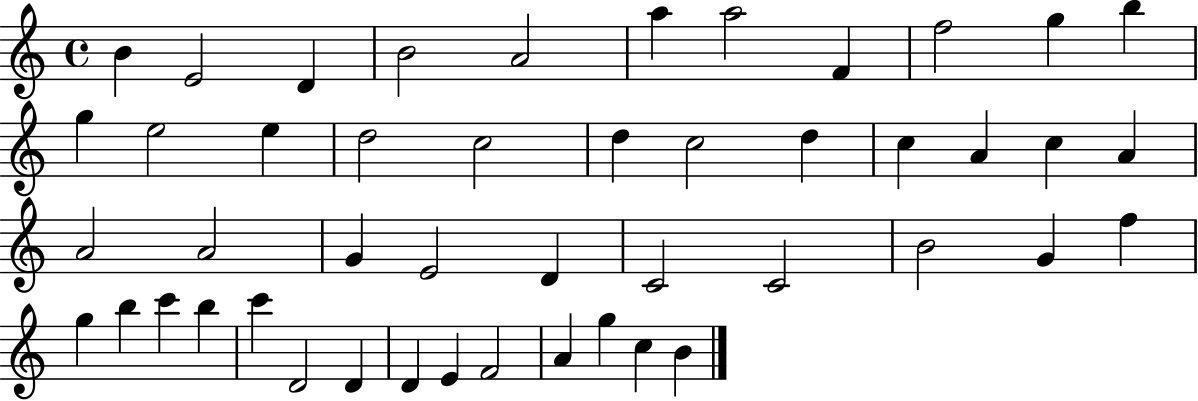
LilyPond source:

{
  \clef treble
  \time 4/4
  \defaultTimeSignature
  \key c \major
  b'4 e'2 d'4 | b'2 a'2 | a''4 a''2 f'4 | f''2 g''4 b''4 | \break g''4 e''2 e''4 | d''2 c''2 | d''4 c''2 d''4 | c''4 a'4 c''4 a'4 | \break a'2 a'2 | g'4 e'2 d'4 | c'2 c'2 | b'2 g'4 f''4 | \break g''4 b''4 c'''4 b''4 | c'''4 d'2 d'4 | d'4 e'4 f'2 | a'4 g''4 c''4 b'4 | \break \bar "|."
}